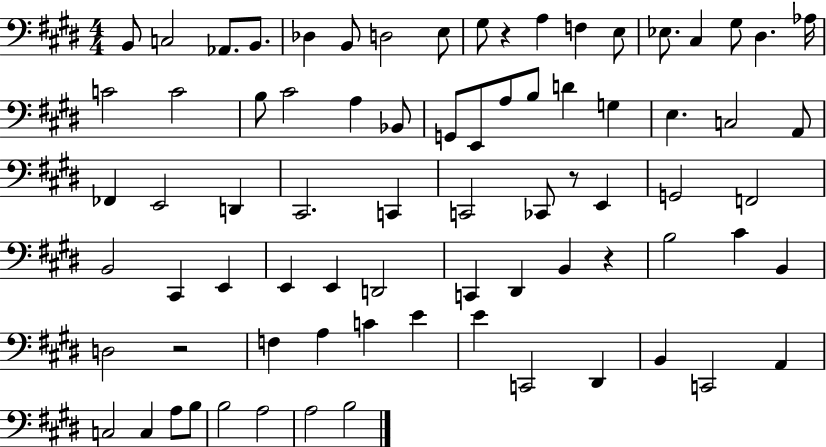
B2/e C3/h Ab2/e. B2/e. Db3/q B2/e D3/h E3/e G#3/e R/q A3/q F3/q E3/e Eb3/e. C#3/q G#3/e D#3/q. Ab3/s C4/h C4/h B3/e C#4/h A3/q Bb2/e G2/e E2/e A3/e B3/e D4/q G3/q E3/q. C3/h A2/e Fb2/q E2/h D2/q C#2/h. C2/q C2/h Cb2/e R/e E2/q G2/h F2/h B2/h C#2/q E2/q E2/q E2/q D2/h C2/q D#2/q B2/q R/q B3/h C#4/q B2/q D3/h R/h F3/q A3/q C4/q E4/q E4/q C2/h D#2/q B2/q C2/h A2/q C3/h C3/q A3/e B3/e B3/h A3/h A3/h B3/h